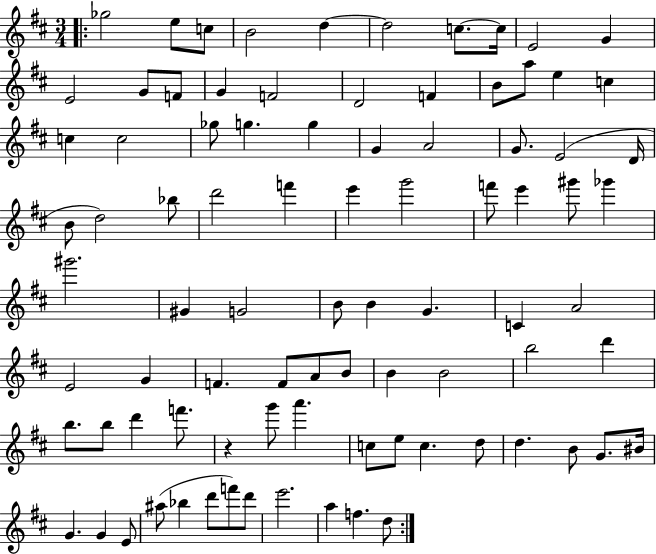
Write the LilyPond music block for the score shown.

{
  \clef treble
  \numericTimeSignature
  \time 3/4
  \key d \major
  \repeat volta 2 { \bar ".|:" ges''2 e''8 c''8 | b'2 d''4~ | d''2 c''8.~ c''16 | e'2 g'4 | \break e'2 g'8 f'8 | g'4 f'2 | d'2 f'4 | b'8 a''8 e''4 c''4 | \break c''4 c''2 | ges''8 g''4. g''4 | g'4 a'2 | g'8. e'2( d'16 | \break b'8 d''2) bes''8 | d'''2 f'''4 | e'''4 g'''2 | f'''8 e'''4 gis'''8 ges'''4 | \break gis'''2. | gis'4 g'2 | b'8 b'4 g'4. | c'4 a'2 | \break e'2 g'4 | f'4. f'8 a'8 b'8 | b'4 b'2 | b''2 d'''4 | \break b''8. b''8 d'''4 f'''8. | r4 g'''8 a'''4. | c''8 e''8 c''4. d''8 | d''4. b'8 g'8. bis'16 | \break g'4. g'4 e'8 | ais''8( bes''4 d'''8 f'''8) d'''8 | e'''2. | a''4 f''4. d''8 | \break }
}